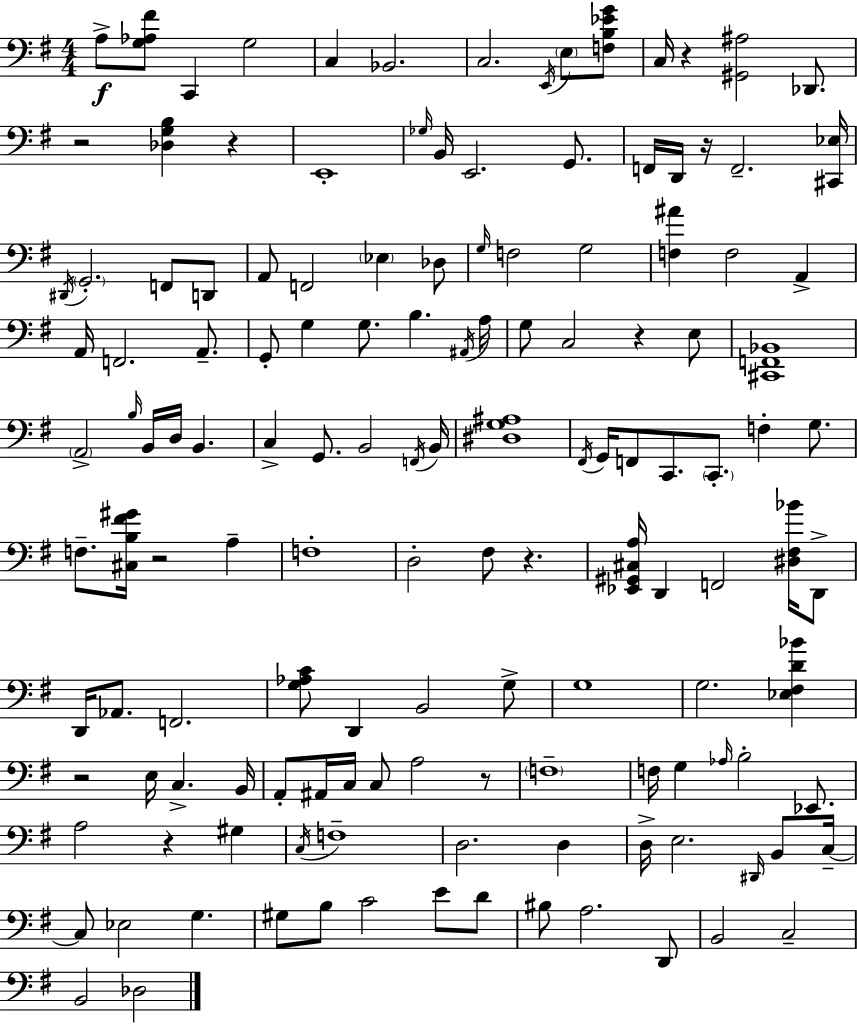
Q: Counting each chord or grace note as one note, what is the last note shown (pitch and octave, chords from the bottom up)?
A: Db3